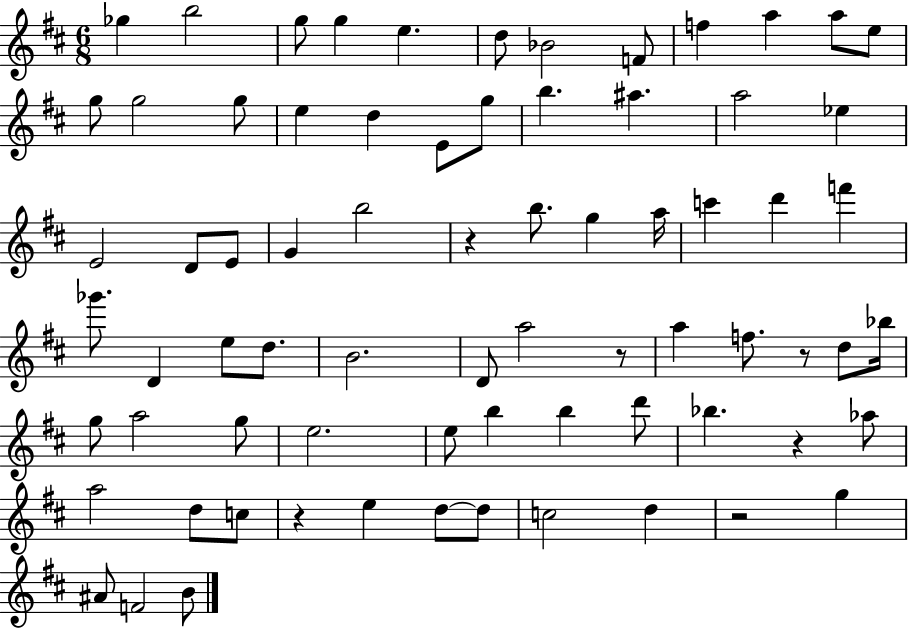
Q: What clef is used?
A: treble